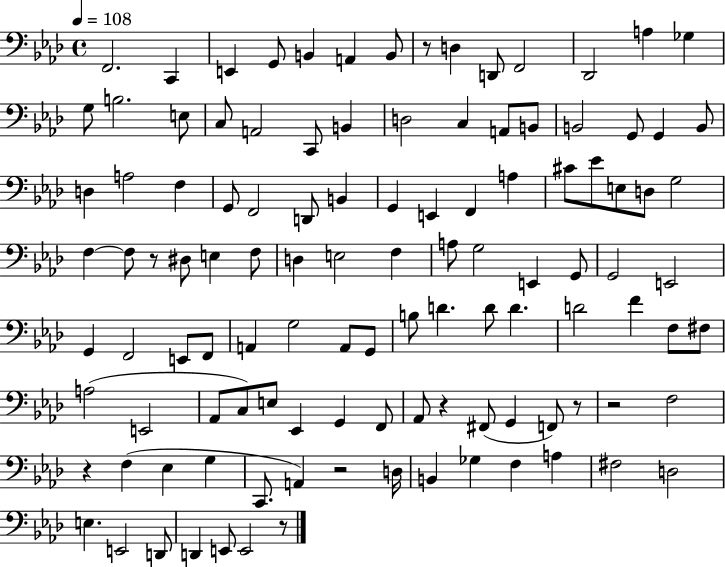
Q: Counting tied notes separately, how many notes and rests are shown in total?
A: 113